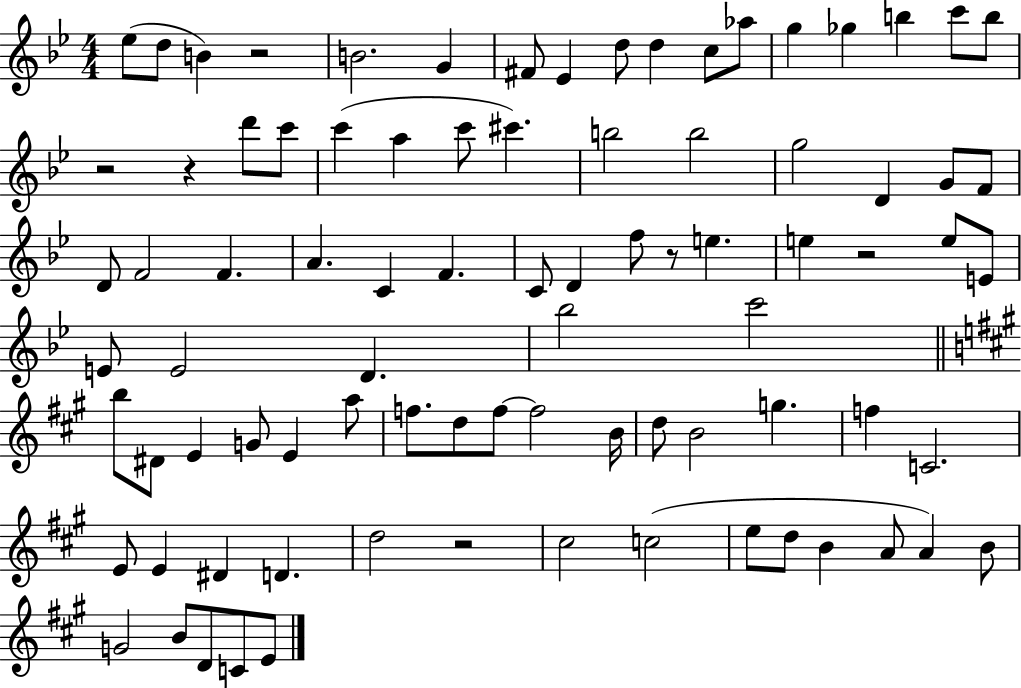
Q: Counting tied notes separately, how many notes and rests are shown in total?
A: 86